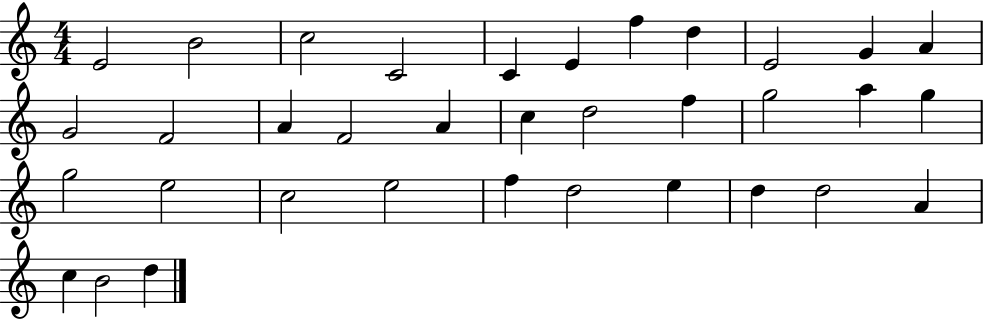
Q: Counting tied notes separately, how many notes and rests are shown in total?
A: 35